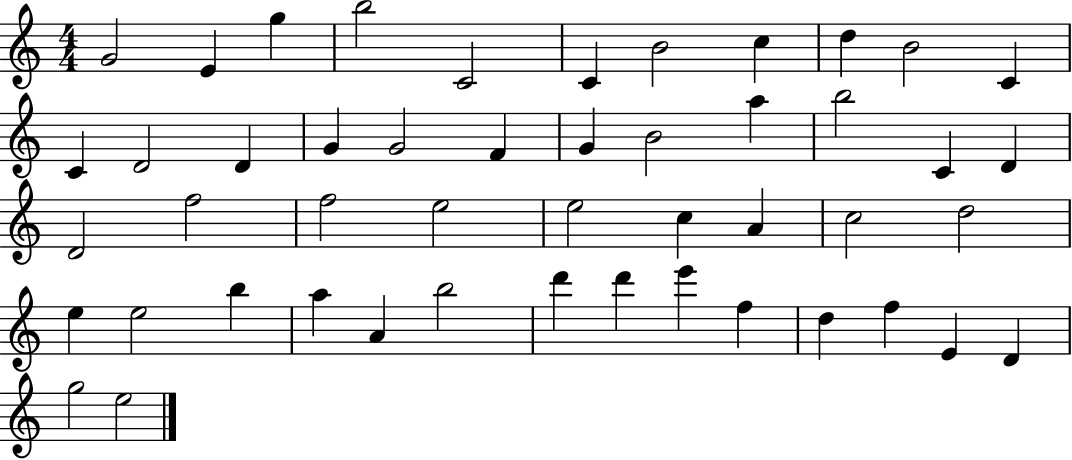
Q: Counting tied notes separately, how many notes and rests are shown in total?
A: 48